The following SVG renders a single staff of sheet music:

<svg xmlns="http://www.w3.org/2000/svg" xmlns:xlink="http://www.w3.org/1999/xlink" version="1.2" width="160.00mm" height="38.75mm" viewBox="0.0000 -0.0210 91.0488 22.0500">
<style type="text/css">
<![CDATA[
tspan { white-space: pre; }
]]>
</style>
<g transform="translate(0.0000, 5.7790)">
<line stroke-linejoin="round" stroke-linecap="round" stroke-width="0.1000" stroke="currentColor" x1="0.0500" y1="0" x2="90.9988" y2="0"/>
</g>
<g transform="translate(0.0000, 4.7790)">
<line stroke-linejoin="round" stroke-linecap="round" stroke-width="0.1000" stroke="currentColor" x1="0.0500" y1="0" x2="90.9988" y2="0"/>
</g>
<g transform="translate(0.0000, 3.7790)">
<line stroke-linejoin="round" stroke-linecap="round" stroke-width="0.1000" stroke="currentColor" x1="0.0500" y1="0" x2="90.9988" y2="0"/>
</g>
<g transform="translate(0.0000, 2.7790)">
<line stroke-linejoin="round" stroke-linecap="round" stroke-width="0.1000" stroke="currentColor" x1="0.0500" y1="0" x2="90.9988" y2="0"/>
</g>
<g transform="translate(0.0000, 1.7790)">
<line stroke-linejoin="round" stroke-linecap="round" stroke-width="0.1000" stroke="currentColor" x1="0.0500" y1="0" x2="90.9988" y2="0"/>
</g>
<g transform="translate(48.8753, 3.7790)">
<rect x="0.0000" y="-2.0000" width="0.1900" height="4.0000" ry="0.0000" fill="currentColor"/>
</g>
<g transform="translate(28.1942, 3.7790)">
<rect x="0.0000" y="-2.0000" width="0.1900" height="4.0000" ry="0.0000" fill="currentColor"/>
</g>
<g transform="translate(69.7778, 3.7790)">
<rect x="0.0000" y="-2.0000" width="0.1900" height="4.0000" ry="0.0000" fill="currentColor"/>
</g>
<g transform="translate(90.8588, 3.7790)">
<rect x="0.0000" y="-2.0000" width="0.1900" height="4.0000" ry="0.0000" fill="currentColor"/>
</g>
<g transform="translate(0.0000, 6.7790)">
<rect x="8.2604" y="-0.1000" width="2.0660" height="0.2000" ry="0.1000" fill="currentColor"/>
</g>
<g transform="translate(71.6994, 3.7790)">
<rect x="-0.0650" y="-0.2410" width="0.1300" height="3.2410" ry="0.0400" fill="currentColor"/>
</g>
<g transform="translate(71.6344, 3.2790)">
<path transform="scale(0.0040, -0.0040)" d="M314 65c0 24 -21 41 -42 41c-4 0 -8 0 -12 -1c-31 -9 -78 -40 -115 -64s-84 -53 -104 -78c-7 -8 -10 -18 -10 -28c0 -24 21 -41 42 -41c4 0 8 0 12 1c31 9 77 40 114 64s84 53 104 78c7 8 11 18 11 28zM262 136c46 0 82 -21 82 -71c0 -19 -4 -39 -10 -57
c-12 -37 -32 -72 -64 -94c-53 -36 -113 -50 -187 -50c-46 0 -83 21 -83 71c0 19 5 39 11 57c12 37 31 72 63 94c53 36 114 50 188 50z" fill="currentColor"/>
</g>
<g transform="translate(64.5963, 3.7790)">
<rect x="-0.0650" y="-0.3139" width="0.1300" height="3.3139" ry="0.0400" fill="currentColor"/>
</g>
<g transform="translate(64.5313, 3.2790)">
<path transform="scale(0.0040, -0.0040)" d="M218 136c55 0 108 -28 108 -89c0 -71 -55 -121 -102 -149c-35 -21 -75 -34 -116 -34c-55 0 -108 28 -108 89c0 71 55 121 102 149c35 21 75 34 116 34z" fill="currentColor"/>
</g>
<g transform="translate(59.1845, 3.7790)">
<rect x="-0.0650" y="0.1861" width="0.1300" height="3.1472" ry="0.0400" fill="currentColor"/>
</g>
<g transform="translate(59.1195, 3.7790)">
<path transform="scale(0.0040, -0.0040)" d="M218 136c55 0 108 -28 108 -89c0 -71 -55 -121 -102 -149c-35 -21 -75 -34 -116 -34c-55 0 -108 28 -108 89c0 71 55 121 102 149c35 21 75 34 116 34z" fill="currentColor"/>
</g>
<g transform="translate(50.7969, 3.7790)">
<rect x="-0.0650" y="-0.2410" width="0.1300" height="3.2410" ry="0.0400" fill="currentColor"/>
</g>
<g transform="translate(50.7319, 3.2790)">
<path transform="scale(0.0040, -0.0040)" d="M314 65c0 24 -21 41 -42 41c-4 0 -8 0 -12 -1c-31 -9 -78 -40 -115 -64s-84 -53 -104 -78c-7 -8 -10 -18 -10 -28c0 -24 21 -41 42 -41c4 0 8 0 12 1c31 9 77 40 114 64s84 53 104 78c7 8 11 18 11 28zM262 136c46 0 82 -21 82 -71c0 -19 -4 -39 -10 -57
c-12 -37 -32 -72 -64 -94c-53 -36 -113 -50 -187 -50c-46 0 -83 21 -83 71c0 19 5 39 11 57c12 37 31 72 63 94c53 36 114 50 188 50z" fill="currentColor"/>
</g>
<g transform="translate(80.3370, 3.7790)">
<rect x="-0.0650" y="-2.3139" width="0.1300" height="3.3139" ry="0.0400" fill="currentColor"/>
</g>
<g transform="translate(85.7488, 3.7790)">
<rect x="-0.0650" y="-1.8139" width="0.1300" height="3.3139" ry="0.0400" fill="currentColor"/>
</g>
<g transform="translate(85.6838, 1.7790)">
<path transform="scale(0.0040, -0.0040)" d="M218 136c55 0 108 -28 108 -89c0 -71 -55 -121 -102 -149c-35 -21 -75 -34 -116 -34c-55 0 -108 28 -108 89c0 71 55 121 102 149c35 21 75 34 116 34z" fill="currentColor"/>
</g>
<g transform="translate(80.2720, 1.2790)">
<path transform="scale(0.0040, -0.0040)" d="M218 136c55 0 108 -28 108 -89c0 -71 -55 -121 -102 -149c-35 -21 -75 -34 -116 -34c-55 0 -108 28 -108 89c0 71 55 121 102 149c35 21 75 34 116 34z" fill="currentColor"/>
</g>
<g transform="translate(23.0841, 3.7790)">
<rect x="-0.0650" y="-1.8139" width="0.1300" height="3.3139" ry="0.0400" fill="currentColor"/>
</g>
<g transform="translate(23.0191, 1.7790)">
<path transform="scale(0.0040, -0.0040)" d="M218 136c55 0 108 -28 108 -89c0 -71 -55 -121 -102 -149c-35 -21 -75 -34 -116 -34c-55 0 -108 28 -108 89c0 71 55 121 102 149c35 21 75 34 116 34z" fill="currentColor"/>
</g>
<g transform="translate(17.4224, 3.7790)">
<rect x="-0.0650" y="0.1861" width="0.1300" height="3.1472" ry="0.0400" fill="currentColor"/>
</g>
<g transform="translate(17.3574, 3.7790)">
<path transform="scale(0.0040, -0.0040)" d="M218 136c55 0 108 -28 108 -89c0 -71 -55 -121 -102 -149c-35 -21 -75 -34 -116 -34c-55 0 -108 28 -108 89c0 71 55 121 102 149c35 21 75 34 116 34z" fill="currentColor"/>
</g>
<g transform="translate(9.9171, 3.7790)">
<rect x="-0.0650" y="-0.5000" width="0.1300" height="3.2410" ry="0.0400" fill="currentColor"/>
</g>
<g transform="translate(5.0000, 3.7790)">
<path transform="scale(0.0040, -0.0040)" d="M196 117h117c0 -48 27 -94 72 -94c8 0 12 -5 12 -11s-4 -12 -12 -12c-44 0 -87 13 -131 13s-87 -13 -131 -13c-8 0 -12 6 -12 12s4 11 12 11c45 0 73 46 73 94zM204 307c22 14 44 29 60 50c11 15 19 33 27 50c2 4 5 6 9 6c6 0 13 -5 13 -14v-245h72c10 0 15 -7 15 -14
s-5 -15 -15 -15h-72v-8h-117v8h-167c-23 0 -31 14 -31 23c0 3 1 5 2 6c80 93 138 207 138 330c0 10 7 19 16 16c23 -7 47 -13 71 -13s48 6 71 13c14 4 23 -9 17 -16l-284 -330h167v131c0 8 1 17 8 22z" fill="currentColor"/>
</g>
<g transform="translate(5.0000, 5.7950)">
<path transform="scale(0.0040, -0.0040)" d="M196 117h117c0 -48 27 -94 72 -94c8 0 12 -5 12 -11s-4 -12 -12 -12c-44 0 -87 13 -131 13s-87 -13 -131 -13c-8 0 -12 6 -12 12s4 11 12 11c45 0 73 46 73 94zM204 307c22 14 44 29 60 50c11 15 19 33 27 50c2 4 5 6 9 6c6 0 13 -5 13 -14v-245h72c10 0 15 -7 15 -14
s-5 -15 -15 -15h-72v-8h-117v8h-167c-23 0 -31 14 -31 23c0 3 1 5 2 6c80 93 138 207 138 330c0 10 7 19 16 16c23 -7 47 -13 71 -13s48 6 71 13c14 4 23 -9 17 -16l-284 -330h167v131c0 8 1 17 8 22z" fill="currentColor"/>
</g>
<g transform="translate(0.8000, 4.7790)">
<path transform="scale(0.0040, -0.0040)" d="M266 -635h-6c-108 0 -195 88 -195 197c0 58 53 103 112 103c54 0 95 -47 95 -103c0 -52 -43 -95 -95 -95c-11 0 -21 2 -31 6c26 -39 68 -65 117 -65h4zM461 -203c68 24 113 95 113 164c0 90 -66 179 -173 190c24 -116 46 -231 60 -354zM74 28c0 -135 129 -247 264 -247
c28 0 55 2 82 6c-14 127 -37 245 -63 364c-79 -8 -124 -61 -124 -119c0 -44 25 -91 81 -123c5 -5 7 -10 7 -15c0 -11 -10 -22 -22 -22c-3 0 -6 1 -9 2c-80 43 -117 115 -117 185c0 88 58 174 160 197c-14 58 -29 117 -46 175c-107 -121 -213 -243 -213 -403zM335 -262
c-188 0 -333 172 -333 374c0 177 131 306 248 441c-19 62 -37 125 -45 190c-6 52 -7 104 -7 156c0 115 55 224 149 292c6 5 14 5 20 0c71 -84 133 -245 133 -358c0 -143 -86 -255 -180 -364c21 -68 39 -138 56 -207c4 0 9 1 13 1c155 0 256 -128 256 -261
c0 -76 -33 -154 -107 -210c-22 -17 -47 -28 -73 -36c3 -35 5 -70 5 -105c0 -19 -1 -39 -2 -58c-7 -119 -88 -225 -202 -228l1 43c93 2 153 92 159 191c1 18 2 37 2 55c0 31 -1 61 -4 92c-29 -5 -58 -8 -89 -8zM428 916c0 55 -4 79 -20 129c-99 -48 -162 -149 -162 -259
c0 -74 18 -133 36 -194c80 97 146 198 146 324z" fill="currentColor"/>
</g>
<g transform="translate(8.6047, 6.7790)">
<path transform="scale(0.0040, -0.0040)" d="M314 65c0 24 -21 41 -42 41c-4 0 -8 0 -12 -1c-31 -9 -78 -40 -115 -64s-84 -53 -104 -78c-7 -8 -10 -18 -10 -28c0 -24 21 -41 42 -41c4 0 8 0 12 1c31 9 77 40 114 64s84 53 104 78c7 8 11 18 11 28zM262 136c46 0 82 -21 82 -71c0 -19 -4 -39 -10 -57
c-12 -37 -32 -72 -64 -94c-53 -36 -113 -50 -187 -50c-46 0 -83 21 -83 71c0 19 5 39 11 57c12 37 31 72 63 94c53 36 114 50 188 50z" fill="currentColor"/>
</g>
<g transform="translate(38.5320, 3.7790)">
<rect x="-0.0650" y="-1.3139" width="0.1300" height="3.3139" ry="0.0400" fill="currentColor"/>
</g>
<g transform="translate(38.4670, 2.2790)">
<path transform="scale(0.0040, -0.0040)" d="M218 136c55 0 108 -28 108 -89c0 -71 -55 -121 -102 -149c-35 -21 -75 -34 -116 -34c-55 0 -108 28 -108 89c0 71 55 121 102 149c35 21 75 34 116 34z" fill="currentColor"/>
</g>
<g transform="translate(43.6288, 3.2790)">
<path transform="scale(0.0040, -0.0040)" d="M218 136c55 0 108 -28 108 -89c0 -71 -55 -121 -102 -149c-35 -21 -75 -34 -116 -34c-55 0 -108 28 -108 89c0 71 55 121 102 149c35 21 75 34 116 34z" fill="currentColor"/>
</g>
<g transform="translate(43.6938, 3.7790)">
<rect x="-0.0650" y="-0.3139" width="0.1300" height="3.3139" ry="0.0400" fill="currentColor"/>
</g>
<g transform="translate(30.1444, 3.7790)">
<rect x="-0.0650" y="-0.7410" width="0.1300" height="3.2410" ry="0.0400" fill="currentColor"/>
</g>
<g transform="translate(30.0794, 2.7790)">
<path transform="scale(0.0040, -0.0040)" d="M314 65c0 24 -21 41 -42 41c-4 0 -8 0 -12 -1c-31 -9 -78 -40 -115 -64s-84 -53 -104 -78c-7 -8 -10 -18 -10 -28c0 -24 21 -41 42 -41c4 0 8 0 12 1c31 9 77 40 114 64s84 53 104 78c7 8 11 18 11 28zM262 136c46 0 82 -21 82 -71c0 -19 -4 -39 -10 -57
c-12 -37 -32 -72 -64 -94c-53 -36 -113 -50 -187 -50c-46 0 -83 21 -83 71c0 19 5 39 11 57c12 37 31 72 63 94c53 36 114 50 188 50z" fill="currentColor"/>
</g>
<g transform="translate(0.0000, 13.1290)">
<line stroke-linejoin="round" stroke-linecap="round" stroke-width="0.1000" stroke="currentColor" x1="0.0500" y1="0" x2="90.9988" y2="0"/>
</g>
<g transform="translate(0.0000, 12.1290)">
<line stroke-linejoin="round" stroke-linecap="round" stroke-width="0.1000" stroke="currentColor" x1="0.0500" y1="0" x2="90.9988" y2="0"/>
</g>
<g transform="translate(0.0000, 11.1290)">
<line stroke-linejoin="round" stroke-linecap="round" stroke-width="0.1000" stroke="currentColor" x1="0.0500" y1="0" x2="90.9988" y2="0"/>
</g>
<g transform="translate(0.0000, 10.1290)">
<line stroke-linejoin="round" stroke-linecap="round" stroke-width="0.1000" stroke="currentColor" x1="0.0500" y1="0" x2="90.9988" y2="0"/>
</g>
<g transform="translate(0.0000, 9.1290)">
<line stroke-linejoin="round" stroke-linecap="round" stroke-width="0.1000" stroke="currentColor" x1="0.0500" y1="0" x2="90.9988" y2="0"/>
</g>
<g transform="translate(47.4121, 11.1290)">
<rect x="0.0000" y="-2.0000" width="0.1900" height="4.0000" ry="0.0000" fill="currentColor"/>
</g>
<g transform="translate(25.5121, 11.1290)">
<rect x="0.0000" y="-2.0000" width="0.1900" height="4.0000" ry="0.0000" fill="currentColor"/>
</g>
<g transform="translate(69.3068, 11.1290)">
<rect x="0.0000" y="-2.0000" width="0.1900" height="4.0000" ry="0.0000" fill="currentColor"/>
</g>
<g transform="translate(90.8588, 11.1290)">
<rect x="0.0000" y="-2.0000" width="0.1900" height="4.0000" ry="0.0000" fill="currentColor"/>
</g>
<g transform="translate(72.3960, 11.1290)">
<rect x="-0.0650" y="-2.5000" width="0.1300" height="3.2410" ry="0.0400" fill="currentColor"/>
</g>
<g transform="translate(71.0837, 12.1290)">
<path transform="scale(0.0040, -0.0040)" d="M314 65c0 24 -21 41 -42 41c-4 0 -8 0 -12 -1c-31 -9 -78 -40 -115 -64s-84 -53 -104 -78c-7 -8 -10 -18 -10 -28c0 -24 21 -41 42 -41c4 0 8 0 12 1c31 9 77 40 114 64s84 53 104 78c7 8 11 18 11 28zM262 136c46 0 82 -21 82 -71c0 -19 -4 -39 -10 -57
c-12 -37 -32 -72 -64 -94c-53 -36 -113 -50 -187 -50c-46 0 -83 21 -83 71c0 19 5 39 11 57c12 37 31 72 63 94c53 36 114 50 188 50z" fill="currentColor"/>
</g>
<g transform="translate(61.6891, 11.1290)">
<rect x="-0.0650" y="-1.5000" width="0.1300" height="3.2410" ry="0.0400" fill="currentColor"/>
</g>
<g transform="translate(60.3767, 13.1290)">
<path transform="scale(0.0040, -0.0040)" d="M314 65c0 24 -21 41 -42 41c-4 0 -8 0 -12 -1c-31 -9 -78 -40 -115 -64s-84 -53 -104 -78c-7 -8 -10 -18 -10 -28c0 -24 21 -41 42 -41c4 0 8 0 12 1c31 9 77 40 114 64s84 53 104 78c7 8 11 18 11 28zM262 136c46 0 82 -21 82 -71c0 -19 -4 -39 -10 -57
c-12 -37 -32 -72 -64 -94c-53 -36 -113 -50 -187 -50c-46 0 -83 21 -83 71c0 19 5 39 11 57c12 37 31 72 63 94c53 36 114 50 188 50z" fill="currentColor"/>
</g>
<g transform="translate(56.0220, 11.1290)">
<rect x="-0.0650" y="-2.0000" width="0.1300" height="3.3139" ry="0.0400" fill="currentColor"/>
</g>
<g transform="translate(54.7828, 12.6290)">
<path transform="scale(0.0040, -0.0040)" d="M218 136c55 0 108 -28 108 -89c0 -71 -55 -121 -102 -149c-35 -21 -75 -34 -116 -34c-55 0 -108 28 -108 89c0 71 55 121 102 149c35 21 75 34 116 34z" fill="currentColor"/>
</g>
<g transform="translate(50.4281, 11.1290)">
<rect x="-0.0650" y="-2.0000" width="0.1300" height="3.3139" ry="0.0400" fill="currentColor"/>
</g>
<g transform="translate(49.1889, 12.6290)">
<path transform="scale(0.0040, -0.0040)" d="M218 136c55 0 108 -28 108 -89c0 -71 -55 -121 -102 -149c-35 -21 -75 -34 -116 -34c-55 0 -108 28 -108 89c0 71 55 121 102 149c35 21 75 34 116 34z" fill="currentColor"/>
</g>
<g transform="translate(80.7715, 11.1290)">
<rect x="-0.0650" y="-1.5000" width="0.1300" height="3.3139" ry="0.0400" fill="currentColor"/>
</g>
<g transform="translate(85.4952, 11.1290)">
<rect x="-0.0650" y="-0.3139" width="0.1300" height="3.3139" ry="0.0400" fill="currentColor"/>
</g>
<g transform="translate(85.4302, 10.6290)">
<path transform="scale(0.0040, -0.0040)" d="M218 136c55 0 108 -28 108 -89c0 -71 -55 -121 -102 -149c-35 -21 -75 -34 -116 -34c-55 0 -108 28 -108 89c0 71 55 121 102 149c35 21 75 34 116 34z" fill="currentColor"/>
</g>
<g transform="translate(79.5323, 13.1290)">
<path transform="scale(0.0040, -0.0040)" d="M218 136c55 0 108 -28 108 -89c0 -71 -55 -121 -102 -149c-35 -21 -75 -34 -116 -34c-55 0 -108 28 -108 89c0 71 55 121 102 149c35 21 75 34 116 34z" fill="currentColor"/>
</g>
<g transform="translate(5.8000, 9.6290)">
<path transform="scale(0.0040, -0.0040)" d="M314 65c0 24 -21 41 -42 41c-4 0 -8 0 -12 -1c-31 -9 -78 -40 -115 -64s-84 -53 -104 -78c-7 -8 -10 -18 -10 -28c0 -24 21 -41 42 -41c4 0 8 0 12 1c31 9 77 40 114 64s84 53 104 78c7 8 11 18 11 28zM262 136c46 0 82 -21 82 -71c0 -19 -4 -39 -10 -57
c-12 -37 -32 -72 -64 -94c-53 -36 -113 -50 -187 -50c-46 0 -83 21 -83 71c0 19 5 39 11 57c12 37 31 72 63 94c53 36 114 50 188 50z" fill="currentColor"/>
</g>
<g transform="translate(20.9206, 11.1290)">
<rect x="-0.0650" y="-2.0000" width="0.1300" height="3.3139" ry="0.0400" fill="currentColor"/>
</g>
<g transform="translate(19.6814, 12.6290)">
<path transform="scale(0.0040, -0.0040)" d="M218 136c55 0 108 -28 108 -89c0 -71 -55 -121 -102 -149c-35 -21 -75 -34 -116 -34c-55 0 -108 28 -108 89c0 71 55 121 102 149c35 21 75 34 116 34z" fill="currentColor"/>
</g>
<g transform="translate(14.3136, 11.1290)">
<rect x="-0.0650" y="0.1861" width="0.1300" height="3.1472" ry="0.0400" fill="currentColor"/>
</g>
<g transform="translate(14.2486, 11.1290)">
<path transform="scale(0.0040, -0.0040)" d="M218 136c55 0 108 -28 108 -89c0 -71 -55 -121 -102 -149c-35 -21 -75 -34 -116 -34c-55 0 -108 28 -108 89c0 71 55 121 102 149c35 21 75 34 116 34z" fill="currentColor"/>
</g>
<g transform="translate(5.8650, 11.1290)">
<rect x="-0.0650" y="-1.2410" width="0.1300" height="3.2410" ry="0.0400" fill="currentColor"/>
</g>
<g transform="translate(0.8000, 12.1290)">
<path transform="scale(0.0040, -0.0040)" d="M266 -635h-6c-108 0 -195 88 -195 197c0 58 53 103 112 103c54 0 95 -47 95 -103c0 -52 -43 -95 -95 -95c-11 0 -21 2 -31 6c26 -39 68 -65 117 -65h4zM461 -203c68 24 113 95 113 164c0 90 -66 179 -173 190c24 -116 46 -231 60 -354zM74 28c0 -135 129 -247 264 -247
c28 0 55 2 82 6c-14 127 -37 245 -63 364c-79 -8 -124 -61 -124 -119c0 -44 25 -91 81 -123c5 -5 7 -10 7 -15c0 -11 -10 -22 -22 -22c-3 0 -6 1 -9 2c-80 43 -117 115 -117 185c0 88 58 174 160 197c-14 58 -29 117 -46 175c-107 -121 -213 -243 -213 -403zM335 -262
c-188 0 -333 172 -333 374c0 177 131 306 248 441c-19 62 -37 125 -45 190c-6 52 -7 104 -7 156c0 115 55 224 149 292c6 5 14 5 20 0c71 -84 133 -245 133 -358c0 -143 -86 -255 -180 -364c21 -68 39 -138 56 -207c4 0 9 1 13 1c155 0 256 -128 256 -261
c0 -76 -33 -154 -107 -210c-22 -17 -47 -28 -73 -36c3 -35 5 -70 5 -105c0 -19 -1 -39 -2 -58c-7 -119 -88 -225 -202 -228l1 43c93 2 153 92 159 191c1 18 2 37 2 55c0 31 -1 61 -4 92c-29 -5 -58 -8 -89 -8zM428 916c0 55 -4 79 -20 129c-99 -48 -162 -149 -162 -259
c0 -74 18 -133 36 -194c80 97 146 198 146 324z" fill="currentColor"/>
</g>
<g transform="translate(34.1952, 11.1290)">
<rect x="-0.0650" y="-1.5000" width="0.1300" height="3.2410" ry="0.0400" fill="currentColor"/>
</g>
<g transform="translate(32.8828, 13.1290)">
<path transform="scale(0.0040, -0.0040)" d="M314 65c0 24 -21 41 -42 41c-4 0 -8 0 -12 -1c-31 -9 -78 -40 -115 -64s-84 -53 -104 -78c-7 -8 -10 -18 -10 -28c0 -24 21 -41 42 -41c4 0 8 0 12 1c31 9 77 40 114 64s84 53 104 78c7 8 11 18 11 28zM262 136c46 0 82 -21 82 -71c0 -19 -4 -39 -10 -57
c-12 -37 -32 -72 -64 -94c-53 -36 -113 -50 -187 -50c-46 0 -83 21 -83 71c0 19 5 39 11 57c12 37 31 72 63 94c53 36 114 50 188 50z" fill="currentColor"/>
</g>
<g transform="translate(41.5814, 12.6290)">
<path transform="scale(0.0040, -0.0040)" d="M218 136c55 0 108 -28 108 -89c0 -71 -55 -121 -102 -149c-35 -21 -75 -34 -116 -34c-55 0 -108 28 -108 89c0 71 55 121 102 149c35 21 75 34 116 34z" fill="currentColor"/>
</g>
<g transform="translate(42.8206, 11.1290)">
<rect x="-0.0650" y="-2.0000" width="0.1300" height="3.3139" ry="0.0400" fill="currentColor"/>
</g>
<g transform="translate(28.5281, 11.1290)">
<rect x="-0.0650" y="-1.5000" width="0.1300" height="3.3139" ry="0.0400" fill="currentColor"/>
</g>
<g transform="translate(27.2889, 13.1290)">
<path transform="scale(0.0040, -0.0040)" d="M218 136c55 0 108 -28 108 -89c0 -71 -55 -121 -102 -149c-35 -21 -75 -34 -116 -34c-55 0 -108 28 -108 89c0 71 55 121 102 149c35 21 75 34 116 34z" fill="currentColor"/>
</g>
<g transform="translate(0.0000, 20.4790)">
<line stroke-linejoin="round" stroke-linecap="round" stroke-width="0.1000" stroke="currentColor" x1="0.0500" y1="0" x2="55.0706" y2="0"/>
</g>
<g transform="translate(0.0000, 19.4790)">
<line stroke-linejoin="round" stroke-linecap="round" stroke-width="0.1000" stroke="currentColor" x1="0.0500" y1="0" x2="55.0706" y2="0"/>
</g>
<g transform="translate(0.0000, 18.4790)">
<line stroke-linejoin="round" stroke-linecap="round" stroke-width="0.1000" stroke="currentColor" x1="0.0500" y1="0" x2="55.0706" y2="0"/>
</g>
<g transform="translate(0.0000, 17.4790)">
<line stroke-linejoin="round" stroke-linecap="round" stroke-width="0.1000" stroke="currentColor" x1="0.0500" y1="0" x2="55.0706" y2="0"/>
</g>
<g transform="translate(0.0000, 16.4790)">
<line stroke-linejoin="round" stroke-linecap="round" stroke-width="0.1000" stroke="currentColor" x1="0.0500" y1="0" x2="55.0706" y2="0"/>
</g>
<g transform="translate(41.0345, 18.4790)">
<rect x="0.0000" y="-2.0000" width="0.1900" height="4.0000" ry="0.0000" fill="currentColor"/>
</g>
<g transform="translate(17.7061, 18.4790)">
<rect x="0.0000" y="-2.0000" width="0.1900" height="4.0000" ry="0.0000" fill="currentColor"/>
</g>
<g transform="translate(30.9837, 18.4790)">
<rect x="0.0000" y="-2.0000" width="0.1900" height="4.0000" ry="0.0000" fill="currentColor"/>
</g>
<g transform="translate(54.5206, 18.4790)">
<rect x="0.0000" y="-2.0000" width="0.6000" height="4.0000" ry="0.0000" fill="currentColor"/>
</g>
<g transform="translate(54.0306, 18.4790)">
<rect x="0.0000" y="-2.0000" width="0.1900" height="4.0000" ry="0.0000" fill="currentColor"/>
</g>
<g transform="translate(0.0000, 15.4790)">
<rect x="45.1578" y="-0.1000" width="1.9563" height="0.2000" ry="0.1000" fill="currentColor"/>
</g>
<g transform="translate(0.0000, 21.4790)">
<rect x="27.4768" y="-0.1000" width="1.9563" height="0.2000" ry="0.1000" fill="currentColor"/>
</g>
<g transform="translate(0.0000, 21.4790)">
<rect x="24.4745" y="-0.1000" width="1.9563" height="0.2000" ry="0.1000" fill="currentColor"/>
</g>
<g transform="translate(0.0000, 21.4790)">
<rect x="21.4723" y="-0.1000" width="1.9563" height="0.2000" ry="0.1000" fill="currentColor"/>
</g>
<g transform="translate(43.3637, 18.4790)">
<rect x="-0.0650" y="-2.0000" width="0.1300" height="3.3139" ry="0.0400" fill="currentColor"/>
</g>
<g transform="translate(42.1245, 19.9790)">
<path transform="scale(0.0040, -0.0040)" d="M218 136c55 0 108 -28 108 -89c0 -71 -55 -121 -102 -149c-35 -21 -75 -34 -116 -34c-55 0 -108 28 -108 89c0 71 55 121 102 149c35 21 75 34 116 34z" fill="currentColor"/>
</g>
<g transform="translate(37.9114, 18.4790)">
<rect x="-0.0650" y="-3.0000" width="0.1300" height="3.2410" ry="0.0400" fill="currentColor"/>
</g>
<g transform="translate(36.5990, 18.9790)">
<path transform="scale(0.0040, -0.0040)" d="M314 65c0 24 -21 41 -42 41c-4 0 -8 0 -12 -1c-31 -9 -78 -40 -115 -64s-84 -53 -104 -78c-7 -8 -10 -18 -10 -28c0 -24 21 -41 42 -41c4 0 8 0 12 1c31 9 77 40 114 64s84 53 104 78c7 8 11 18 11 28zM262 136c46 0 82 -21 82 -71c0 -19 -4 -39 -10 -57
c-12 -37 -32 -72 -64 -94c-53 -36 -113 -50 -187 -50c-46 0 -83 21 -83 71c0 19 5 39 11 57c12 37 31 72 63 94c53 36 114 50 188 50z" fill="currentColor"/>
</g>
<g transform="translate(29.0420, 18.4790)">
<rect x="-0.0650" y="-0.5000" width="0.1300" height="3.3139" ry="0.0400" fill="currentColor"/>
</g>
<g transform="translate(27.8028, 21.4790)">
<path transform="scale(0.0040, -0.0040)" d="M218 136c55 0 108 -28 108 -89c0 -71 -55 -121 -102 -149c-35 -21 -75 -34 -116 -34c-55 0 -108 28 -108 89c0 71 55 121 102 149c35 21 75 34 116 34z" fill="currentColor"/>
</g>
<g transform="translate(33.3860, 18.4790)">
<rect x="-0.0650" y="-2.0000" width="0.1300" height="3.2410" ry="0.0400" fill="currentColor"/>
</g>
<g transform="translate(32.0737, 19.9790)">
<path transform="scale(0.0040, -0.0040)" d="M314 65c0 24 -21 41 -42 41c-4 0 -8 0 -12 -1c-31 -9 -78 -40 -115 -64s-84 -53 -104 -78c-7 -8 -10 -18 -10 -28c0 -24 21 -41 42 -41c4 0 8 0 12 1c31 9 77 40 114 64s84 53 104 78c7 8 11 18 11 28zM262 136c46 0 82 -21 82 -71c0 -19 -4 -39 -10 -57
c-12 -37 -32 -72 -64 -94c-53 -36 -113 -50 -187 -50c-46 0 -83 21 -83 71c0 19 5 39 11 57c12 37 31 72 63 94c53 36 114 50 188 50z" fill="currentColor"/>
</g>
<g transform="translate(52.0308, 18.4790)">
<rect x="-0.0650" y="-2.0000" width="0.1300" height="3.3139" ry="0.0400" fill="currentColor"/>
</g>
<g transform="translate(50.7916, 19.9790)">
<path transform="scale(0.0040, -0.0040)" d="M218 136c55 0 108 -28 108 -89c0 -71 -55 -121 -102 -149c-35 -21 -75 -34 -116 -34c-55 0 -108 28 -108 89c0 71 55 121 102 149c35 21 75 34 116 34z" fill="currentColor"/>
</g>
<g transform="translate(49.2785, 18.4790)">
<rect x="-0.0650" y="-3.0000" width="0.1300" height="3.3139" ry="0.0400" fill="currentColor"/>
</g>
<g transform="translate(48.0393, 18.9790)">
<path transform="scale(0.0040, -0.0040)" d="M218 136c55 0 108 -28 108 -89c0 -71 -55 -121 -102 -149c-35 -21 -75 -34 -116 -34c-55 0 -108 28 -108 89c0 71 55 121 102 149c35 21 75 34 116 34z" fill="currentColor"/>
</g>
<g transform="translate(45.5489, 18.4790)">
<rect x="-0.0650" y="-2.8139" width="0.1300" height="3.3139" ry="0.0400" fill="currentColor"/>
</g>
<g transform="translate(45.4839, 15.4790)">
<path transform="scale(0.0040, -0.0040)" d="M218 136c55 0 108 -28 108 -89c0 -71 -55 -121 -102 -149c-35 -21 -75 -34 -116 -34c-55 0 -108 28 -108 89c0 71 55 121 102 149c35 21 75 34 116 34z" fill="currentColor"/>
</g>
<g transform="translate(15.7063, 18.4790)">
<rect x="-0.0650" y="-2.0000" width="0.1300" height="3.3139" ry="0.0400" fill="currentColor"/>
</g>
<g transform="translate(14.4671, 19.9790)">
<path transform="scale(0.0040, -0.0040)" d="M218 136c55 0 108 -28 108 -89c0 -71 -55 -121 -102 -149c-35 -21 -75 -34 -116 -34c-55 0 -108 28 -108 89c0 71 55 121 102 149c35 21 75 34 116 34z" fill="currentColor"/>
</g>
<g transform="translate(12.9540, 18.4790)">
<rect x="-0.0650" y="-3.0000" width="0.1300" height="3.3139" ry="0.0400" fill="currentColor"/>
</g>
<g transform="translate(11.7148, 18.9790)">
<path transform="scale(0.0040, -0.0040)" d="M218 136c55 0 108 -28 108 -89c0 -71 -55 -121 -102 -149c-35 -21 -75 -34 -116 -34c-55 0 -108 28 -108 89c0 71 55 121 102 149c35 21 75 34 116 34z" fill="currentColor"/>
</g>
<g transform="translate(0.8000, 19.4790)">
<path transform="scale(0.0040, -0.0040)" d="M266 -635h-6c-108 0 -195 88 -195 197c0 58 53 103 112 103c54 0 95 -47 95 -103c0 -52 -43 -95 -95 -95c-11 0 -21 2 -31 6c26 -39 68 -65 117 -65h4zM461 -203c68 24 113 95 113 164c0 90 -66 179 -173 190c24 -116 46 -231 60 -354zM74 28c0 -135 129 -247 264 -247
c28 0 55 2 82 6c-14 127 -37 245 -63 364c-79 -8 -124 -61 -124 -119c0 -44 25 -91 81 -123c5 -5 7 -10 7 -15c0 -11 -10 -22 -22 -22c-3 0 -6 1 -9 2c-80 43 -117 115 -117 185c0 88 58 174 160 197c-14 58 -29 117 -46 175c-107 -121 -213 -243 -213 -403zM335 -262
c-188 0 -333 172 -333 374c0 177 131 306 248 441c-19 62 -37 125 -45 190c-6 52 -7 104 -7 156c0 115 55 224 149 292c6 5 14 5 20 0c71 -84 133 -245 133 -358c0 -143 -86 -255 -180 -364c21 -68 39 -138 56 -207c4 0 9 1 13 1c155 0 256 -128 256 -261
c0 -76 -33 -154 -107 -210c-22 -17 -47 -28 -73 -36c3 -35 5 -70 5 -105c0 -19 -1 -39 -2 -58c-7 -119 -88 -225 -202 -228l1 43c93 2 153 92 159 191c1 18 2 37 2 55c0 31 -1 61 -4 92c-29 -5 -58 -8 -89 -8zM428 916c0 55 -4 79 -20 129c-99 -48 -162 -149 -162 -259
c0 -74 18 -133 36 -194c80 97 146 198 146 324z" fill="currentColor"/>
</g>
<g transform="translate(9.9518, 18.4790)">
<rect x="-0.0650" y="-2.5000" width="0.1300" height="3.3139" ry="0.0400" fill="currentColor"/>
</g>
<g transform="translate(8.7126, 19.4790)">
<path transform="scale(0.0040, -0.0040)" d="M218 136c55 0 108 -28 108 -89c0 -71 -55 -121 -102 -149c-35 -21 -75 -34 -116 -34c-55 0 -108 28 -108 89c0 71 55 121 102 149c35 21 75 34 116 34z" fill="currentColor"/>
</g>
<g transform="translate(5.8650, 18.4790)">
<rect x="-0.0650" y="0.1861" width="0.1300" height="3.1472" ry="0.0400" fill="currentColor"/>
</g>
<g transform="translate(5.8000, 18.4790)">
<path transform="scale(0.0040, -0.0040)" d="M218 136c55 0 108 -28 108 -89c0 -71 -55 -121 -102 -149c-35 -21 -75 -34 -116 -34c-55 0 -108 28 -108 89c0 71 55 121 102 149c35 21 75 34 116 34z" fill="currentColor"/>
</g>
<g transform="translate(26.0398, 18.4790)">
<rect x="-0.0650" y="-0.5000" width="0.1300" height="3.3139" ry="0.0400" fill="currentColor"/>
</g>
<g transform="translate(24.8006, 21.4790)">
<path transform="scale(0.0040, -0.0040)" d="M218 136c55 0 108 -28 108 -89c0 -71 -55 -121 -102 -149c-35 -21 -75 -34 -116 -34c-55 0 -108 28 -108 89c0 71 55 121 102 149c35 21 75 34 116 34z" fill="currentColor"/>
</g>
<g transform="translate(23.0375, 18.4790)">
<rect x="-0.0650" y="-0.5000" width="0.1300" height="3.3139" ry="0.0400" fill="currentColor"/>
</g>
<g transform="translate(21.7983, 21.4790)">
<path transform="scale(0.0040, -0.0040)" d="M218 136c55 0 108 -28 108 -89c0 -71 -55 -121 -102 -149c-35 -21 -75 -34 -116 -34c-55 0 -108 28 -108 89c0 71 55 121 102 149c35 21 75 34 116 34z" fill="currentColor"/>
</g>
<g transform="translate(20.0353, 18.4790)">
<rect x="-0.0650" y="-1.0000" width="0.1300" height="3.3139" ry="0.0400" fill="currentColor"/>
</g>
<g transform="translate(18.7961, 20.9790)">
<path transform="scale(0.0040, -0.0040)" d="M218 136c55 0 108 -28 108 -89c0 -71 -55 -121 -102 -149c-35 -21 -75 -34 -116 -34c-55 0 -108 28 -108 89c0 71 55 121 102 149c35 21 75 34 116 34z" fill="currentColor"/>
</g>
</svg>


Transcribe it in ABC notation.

X:1
T:
M:4/4
L:1/8
K:C
C4 B2 f2 | d4 e2 c2 | c4 B2 c2 | c4 g2 f2 |
e4 B2 F2 | E2 E4 F2 | F2 F2 E4 | G4 E2 c2 |
B2 G2 A2 F2 | D2 C2 C2 C2 | F4 A4 | F2 a2 A2 F2 |]